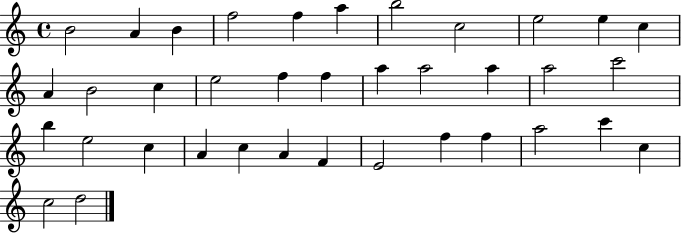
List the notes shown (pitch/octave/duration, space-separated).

B4/h A4/q B4/q F5/h F5/q A5/q B5/h C5/h E5/h E5/q C5/q A4/q B4/h C5/q E5/h F5/q F5/q A5/q A5/h A5/q A5/h C6/h B5/q E5/h C5/q A4/q C5/q A4/q F4/q E4/h F5/q F5/q A5/h C6/q C5/q C5/h D5/h